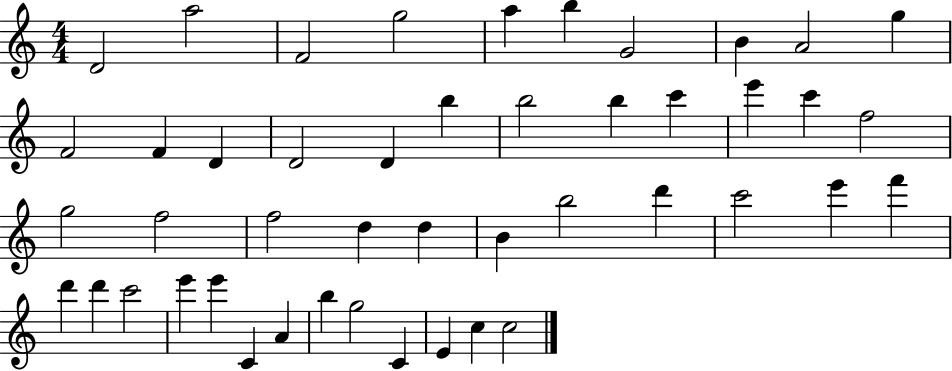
D4/h A5/h F4/h G5/h A5/q B5/q G4/h B4/q A4/h G5/q F4/h F4/q D4/q D4/h D4/q B5/q B5/h B5/q C6/q E6/q C6/q F5/h G5/h F5/h F5/h D5/q D5/q B4/q B5/h D6/q C6/h E6/q F6/q D6/q D6/q C6/h E6/q E6/q C4/q A4/q B5/q G5/h C4/q E4/q C5/q C5/h